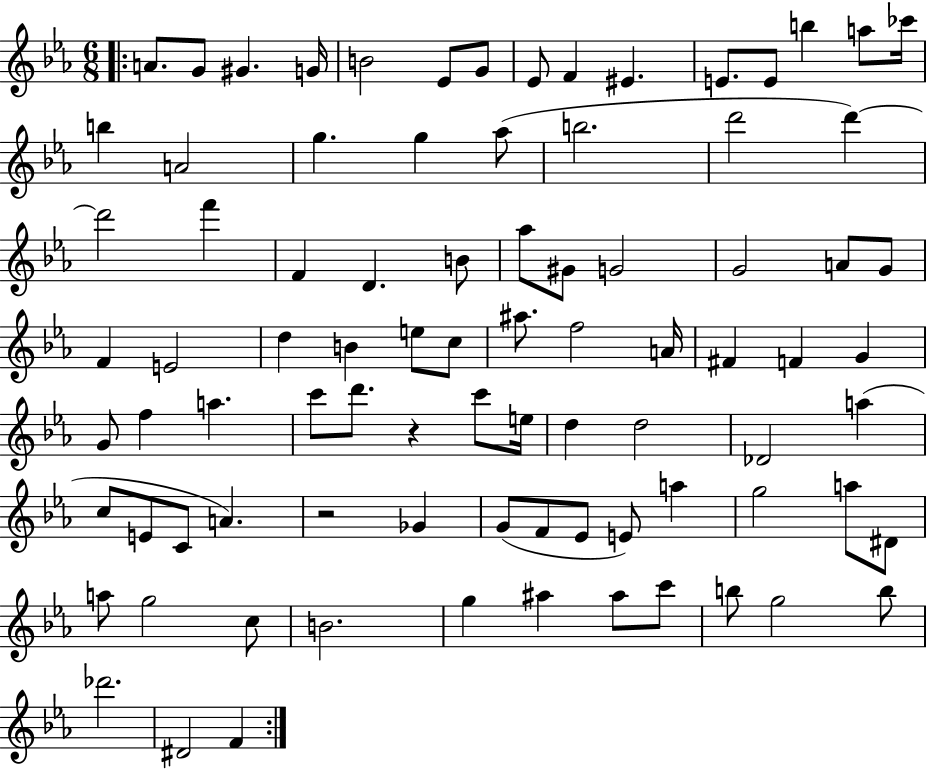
{
  \clef treble
  \numericTimeSignature
  \time 6/8
  \key ees \major
  \repeat volta 2 { \bar ".|:" a'8. g'8 gis'4. g'16 | b'2 ees'8 g'8 | ees'8 f'4 eis'4. | e'8. e'8 b''4 a''8 ces'''16 | \break b''4 a'2 | g''4. g''4 aes''8( | b''2. | d'''2 d'''4~) | \break d'''2 f'''4 | f'4 d'4. b'8 | aes''8 gis'8 g'2 | g'2 a'8 g'8 | \break f'4 e'2 | d''4 b'4 e''8 c''8 | ais''8. f''2 a'16 | fis'4 f'4 g'4 | \break g'8 f''4 a''4. | c'''8 d'''8. r4 c'''8 e''16 | d''4 d''2 | des'2 a''4( | \break c''8 e'8 c'8 a'4.) | r2 ges'4 | g'8( f'8 ees'8 e'8) a''4 | g''2 a''8 dis'8 | \break a''8 g''2 c''8 | b'2. | g''4 ais''4 ais''8 c'''8 | b''8 g''2 b''8 | \break des'''2. | dis'2 f'4 | }
}